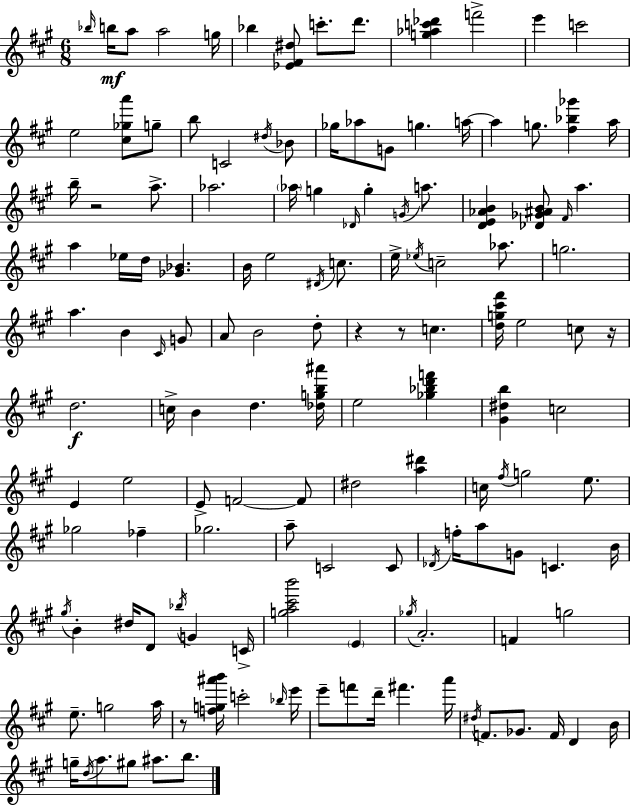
{Bb5/s} B5/s A5/e A5/h G5/s Bb5/q [Eb4,F#4,D#5]/e C6/e. D6/e. [G5,Ab5,C6,Db6]/q F6/h E6/q C6/h E5/h [C#5,Gb5,A6]/e G5/e B5/e C4/h {D#5/s} Bb4/e Gb5/s Ab5/e G4/e G5/q. A5/s A5/q G5/e. [F#5,Bb5,Gb6]/q A5/s B5/s R/h A5/e. Ab5/h. Ab5/s G5/q {Db4/s} G5/q {G4/s} A5/e. [D4,E4,Ab4,B4]/q [Db4,Gb4,A#4,B4]/e {F#4/s} A5/q. A5/q Eb5/s D5/s [Gb4,Bb4]/q. B4/s E5/h {D#4/s} C5/e. E5/s {Eb5/s} C5/h Ab5/e. G5/h. A5/q. B4/q {C#4/s} G4/e A4/e B4/h D5/e R/q R/e C5/q. [D5,G5,C#6,F#6]/s E5/h C5/e R/s D5/h. C5/s B4/q D5/q. [Db5,G5,B5,A#6]/s E5/h [Gb5,Bb5,D6,F6]/q [G#4,D#5,B5]/q C5/h E4/q E5/h E4/e F4/h F4/e D#5/h [A5,D#6]/q C5/s {F#5/s} G5/h E5/e. Gb5/h Fb5/q Gb5/h. A5/e C4/h C4/e {Db4/s} F5/s A5/e G4/e C4/q. B4/s {G#5/s} B4/q D#5/s D4/e {Bb5/s} G4/q C4/s [G5,A5,C#6,B6]/h E4/q {Gb5/s} A4/h. F4/q G5/h E5/e. G5/h A5/s R/e [F5,G5,A#6,B6]/s C6/h {Bb5/s} E6/s E6/e F6/e D6/s F#6/q. A6/s {D#5/s} F4/e. Gb4/e. F4/s D4/q B4/s G5/s {D5/s} A5/e. G#5/e A#5/e. B5/e.